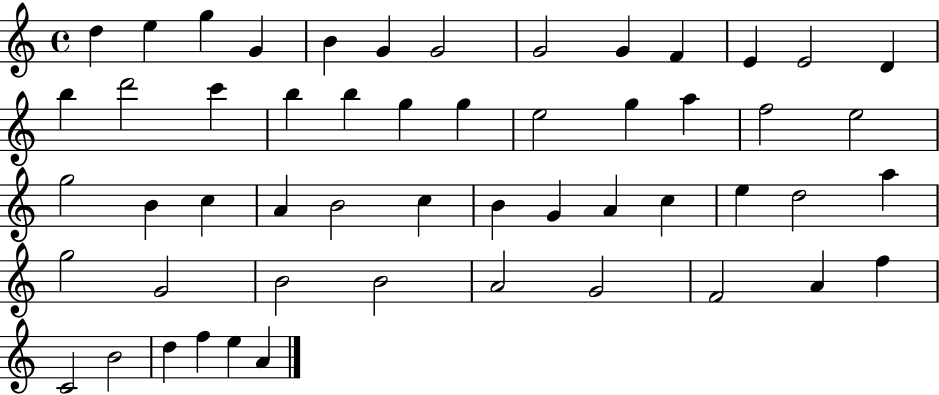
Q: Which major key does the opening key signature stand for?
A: C major